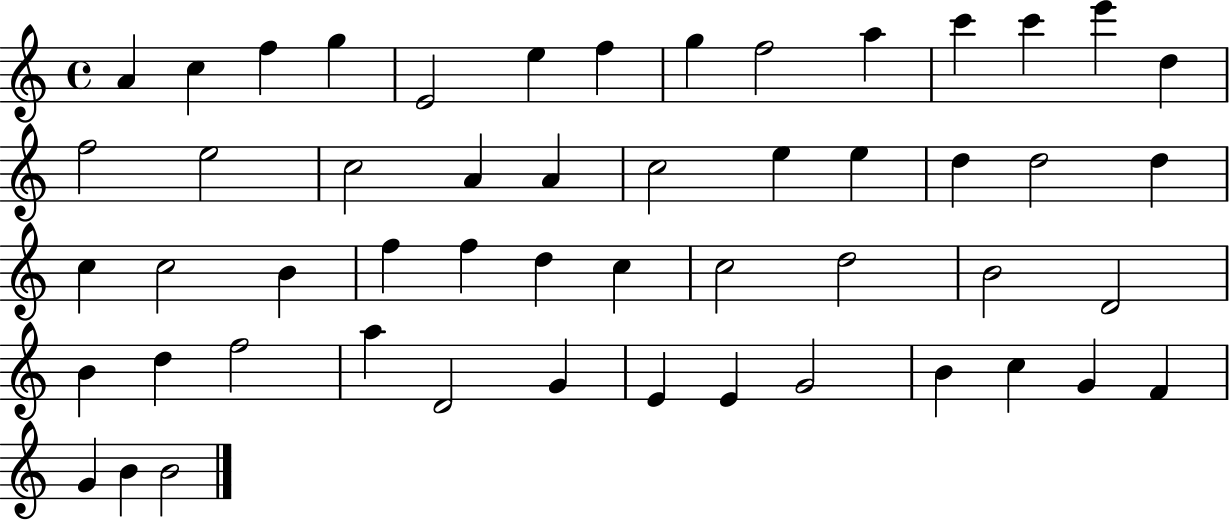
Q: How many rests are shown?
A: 0